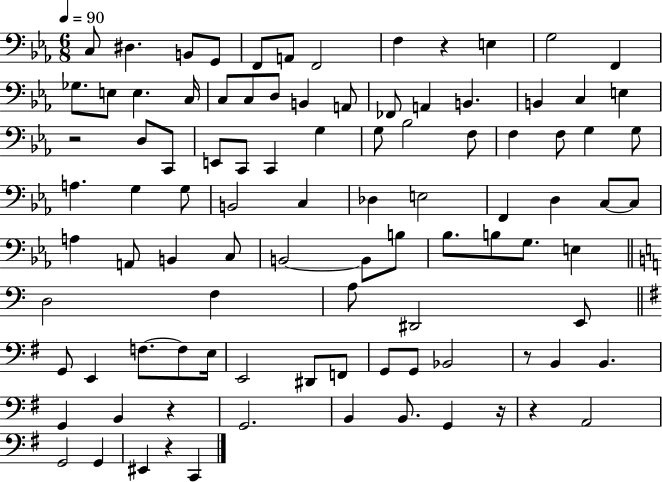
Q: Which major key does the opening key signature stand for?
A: Eb major